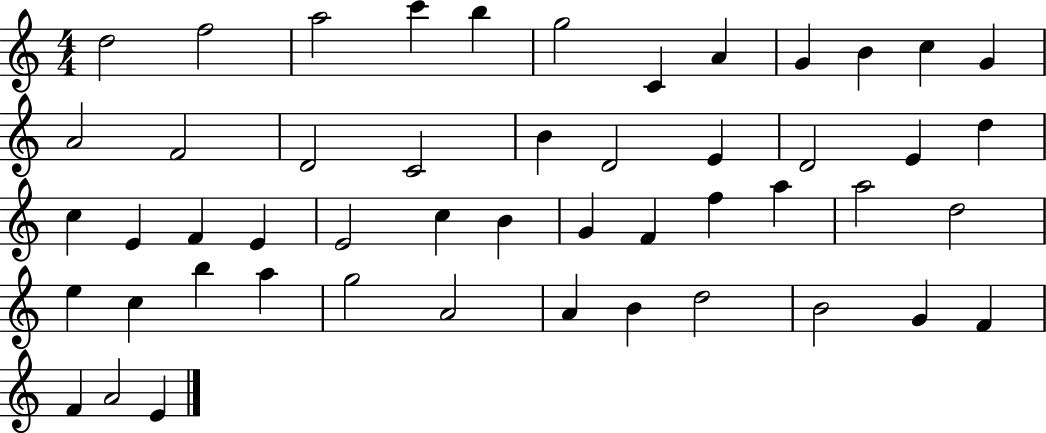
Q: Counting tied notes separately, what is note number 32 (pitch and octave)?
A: F5